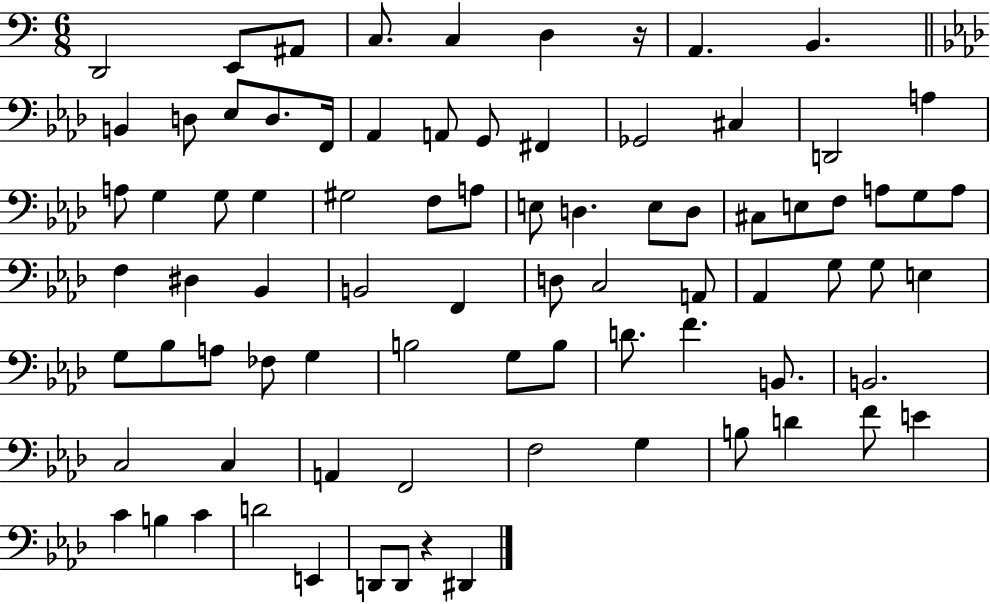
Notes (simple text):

D2/h E2/e A#2/e C3/e. C3/q D3/q R/s A2/q. B2/q. B2/q D3/e Eb3/e D3/e. F2/s Ab2/q A2/e G2/e F#2/q Gb2/h C#3/q D2/h A3/q A3/e G3/q G3/e G3/q G#3/h F3/e A3/e E3/e D3/q. E3/e D3/e C#3/e E3/e F3/e A3/e G3/e A3/e F3/q D#3/q Bb2/q B2/h F2/q D3/e C3/h A2/e Ab2/q G3/e G3/e E3/q G3/e Bb3/e A3/e Fb3/e G3/q B3/h G3/e B3/e D4/e. F4/q. B2/e. B2/h. C3/h C3/q A2/q F2/h F3/h G3/q B3/e D4/q F4/e E4/q C4/q B3/q C4/q D4/h E2/q D2/e D2/e R/q D#2/q